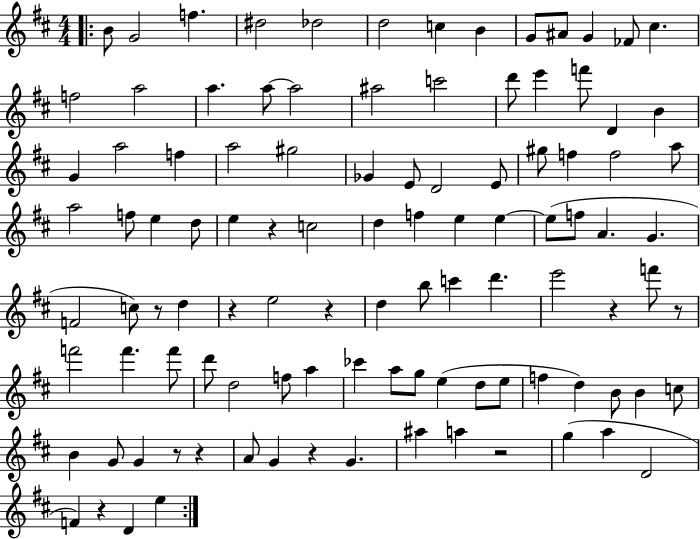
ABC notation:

X:1
T:
M:4/4
L:1/8
K:D
|: B G4 =f3 | ^d4 _d4 | d4 =c2 B2 | G ^A G2 _F c3 |
=f4 a4 | a3 a- a4 | ^a4 =c'4 | d' e'2 =f' D2 B2 |
G2 a4 =f2 | a4 ^g4 | _G2 E D4 E | ^g =f2 =f4 a |
a4 =f e2 d | e2 z2 =c4 | d2 =f2 e2 e2- | (e =f A3 G3 |
=F4 =c) z d2 | z2 e4 z2 | d2 b =c'2 d'3 | e'4 z2 =f' z |
=f'4 =f'3 =f' | d' d4 =f a2 | _c'2 a g (e2 d e | =f2 d2) B B2 =c |
B2 G G2 z z2 | A G2 z2 G3 | ^a2 =a2 z4 | (g2 a2 D4 |
=F2) z2 D2 e2 :|